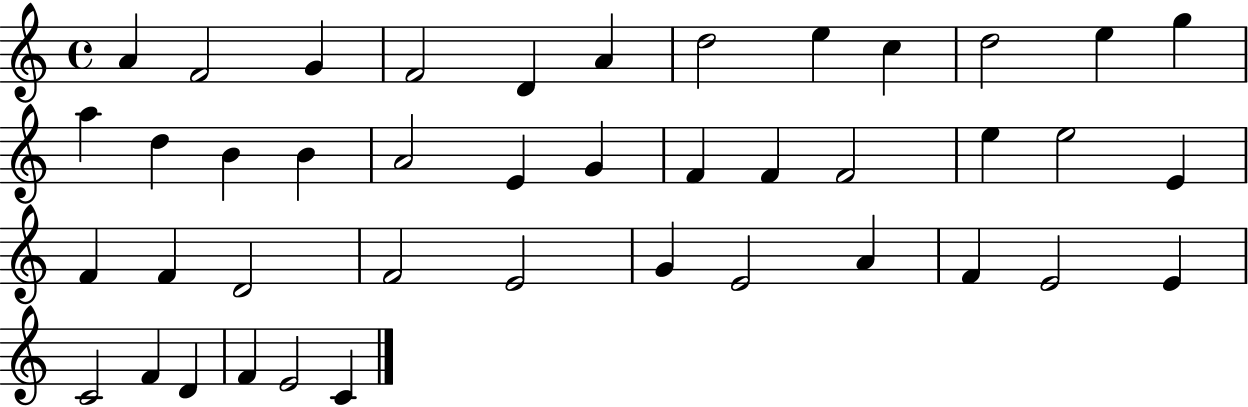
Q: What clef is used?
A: treble